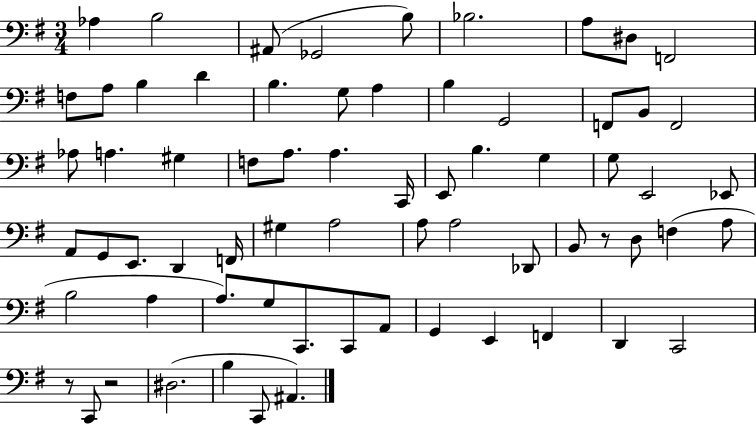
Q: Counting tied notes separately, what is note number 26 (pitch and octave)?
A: A3